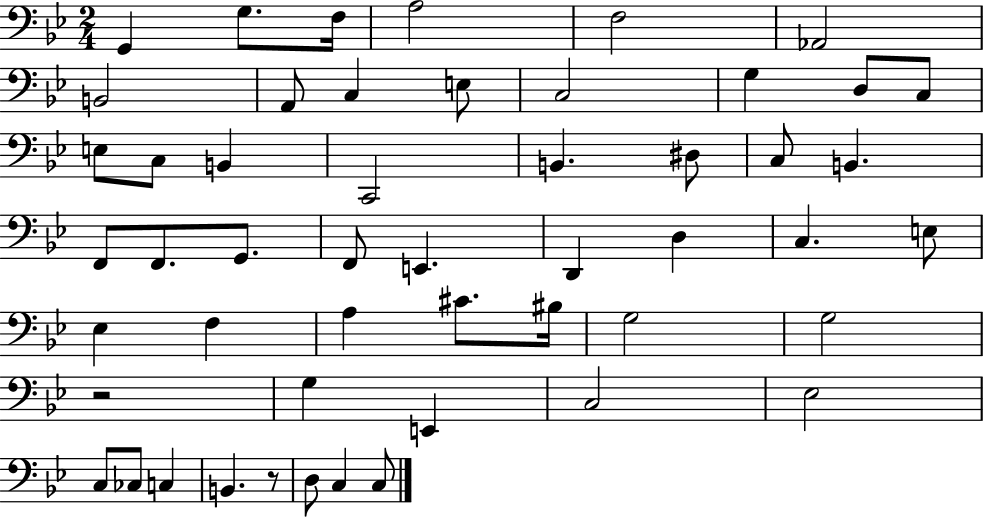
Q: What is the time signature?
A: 2/4